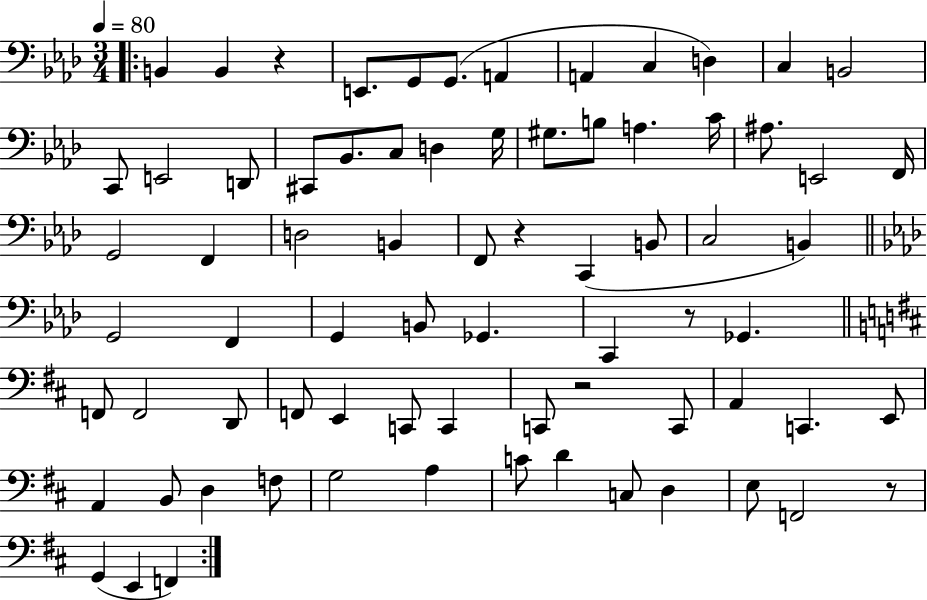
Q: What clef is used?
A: bass